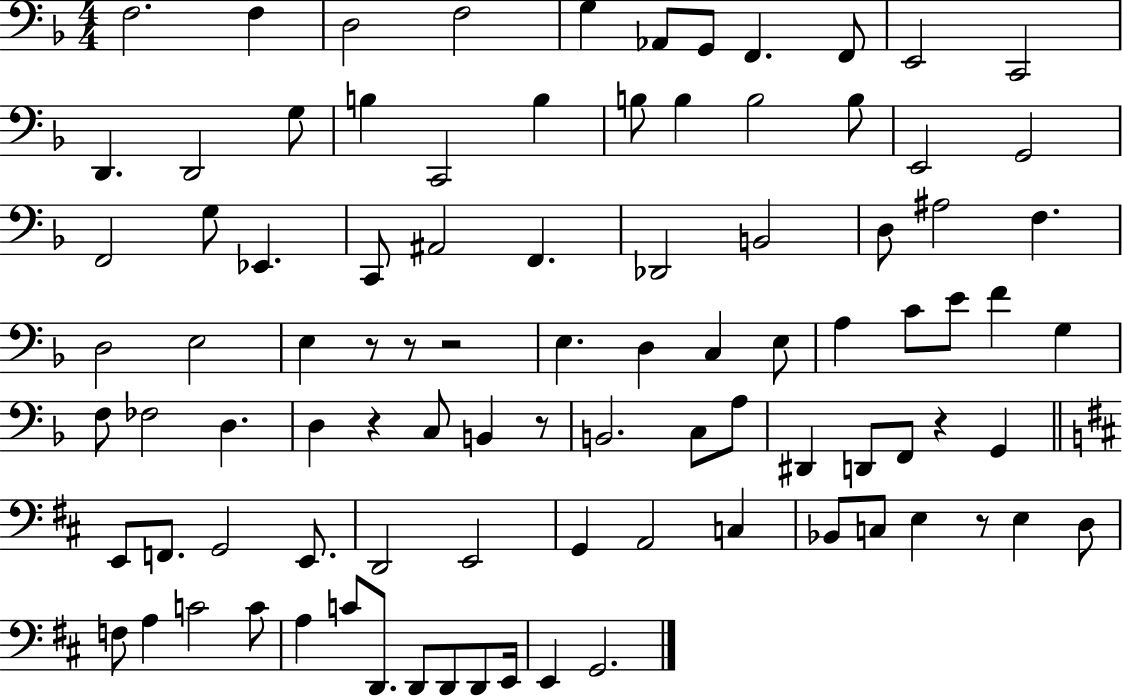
X:1
T:
M:4/4
L:1/8
K:F clef=bass
F,6 F,2 | D,4 F,4 | G,2 _A,, G,, F,,3 F,, | E,,4 C,,4 |
D,,3 D,,4 G, | =B,2 C,,4 =B,2 | =B, =B,2 =B,4 =B, | E,,4 G,,4 |
F,,4 G, _E,,3 | C,, ^A,,4 F,,3 | _D,,4 =B,,4 | D, ^A,4 F,3 |
D,4 E,4 | E,2 z z z4 | E,3 D,2 C,2 E, | A,2 C E F2 G,2 |
F, _F,4 D,3 | D,2 z2 C, =B,,2 z | =B,,6 C, A, | ^D,,2 =D,, F,, z2 G,,2 ||
K:Bm clef=bass
E,, =F,,3/2 G,,4 E,,3/2 | D,,4 E,,4 | G,,2 A,,4 =C,2 | _B,, =C, E,2 z E,2 D, |
=F, A,2 =C4 =C | A,2 =C D,,3/2 D,, D,, D,, E,,/2 | E,,2 G,,6 |]